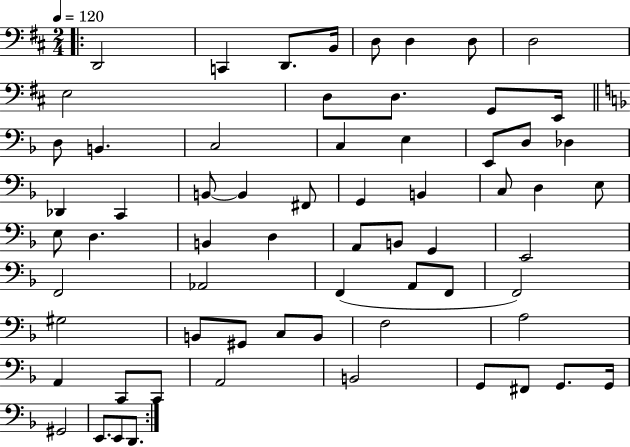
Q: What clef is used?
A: bass